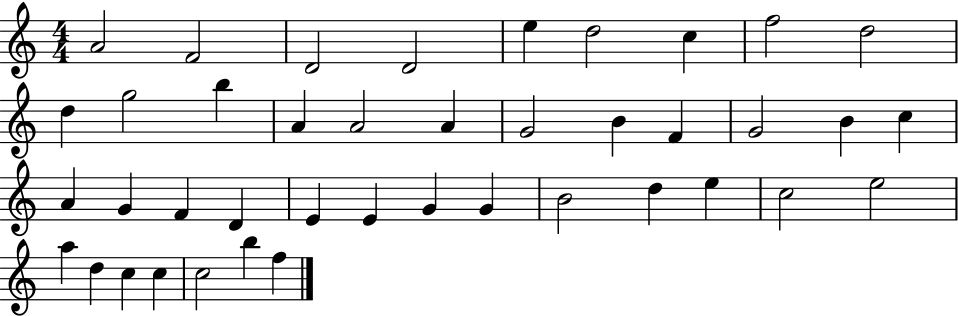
X:1
T:
M:4/4
L:1/8
K:C
A4 F4 | D4 D4 | e2 d4 c2 | f4 d4 |
d2 g4 b2 | A2 A4 A2 | G4 B2 F2 | G4 B2 c2 |
A2 G2 F2 D2 | E2 E2 G2 G2 | B4 d2 e2 | c4 e4 |
a2 d2 c2 c2 | c4 b2 f2 |]